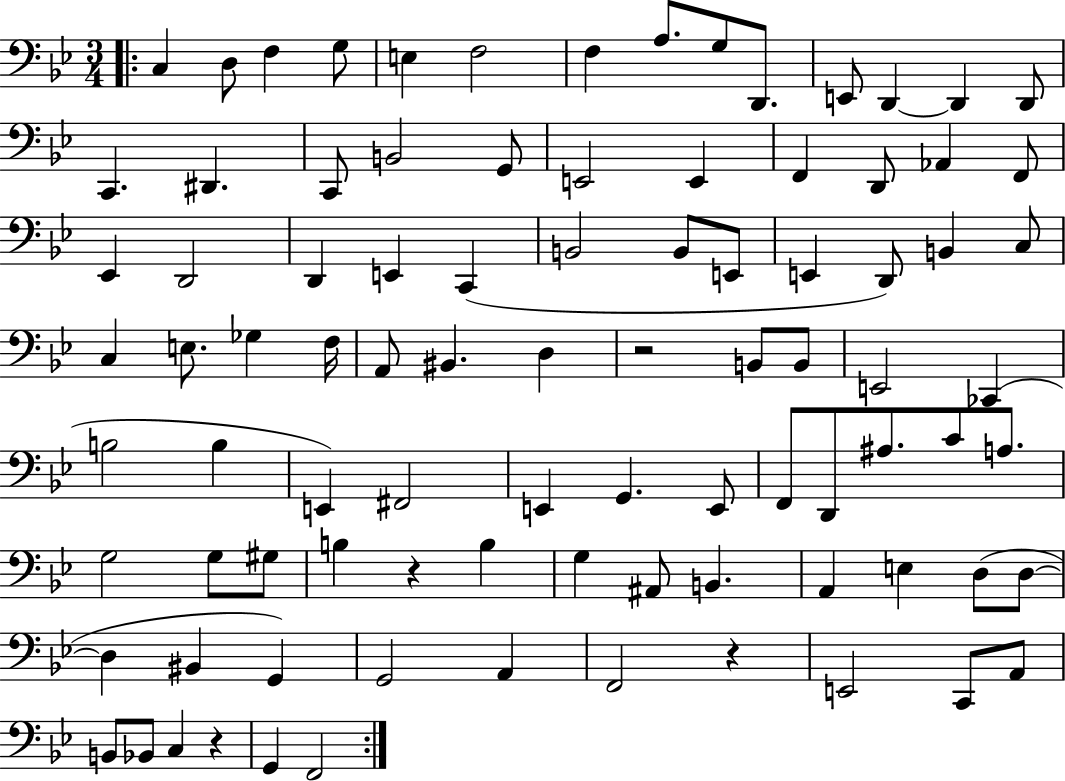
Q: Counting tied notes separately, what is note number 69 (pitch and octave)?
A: A2